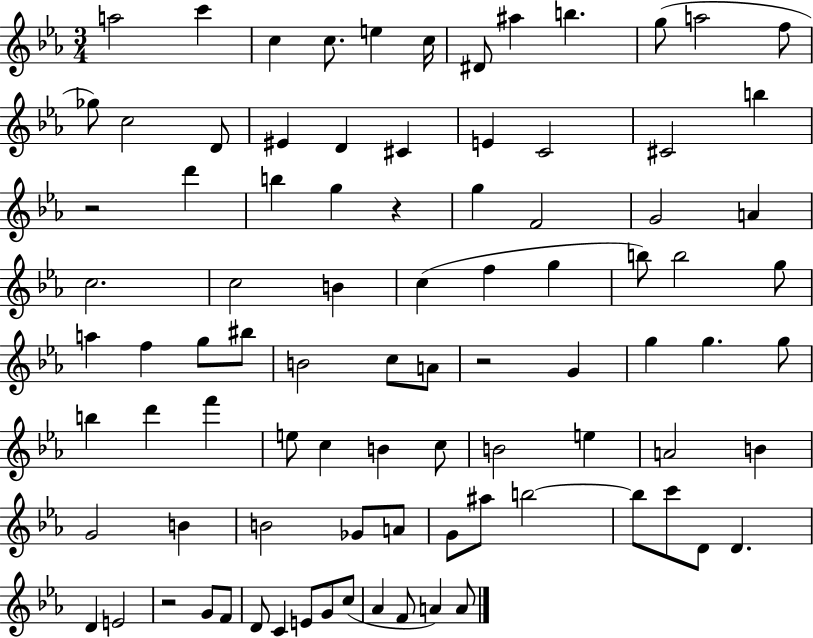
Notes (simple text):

A5/h C6/q C5/q C5/e. E5/q C5/s D#4/e A#5/q B5/q. G5/e A5/h F5/e Gb5/e C5/h D4/e E#4/q D4/q C#4/q E4/q C4/h C#4/h B5/q R/h D6/q B5/q G5/q R/q G5/q F4/h G4/h A4/q C5/h. C5/h B4/q C5/q F5/q G5/q B5/e B5/h G5/e A5/q F5/q G5/e B#5/e B4/h C5/e A4/e R/h G4/q G5/q G5/q. G5/e B5/q D6/q F6/q E5/e C5/q B4/q C5/e B4/h E5/q A4/h B4/q G4/h B4/q B4/h Gb4/e A4/e G4/e A#5/e B5/h B5/e C6/e D4/e D4/q. D4/q E4/h R/h G4/e F4/e D4/e C4/q E4/e G4/e C5/e Ab4/q F4/e A4/q A4/e